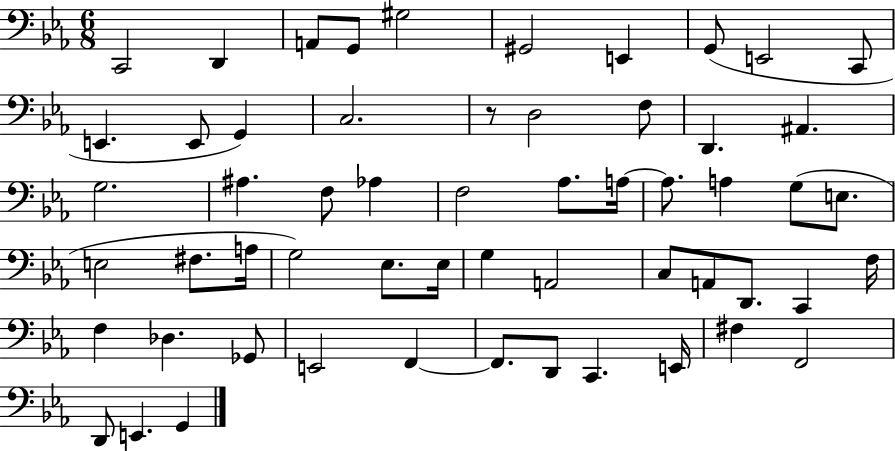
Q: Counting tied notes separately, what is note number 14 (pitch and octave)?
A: C3